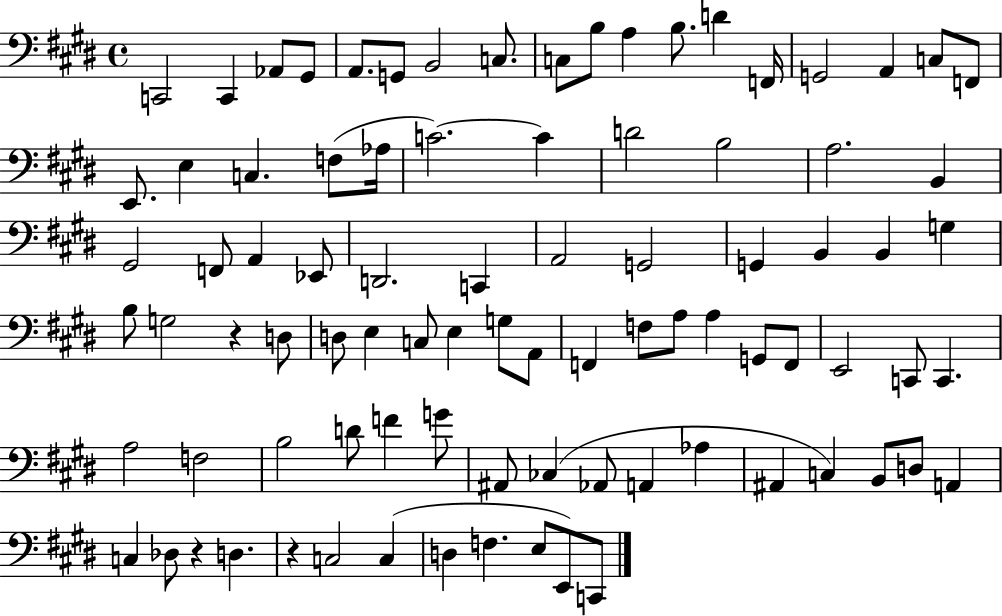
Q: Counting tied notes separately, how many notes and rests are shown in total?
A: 88